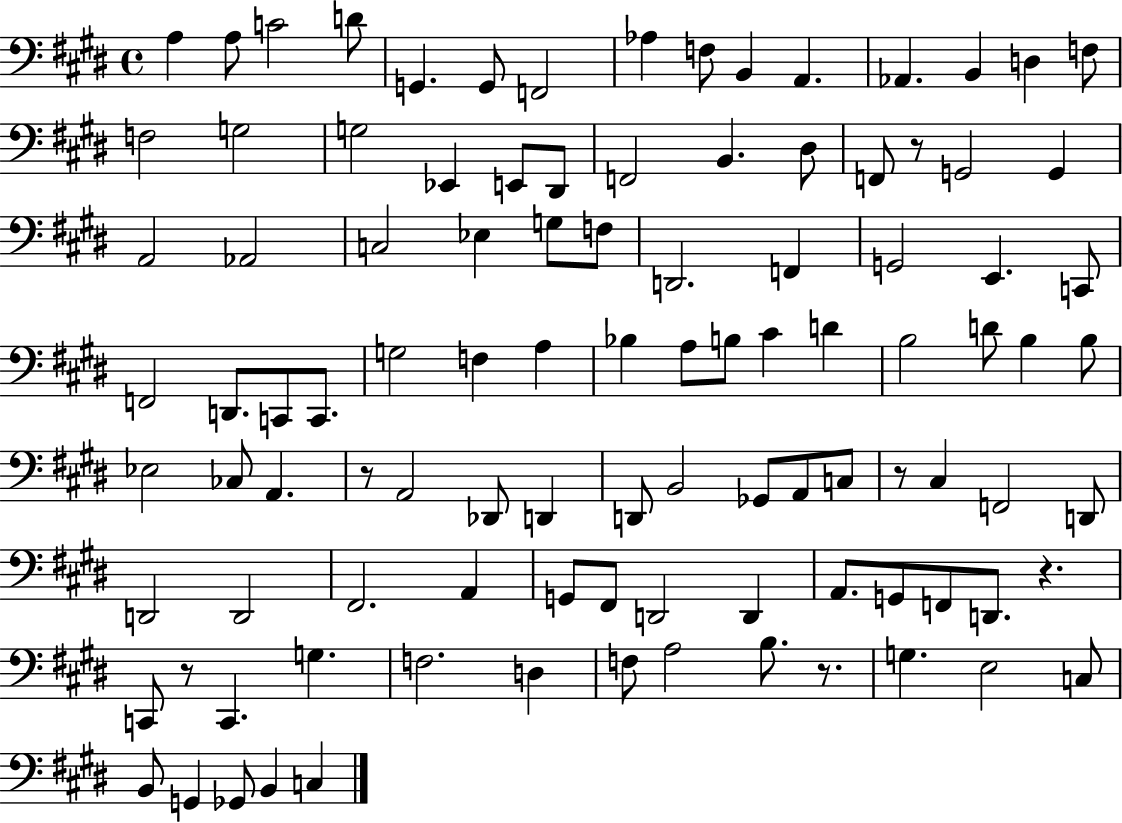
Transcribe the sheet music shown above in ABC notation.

X:1
T:
M:C
L:1/8
K:E clef=bass
A,2 A, =C4 =D | =G,,3 =G,, =F,,4 | _A,2 =F, B,,2 =A,,3 | _A,,3 B,,2 =D,2 =F, |
=F,4 =G,4 | =G,4 _E,,2 =E,, D,, | =F,,4 B,,3 D, | =F,, z =G,,4 =G,,2 |
A,,4 _A,,4 | =C,4 _E,2 =G, =F, | =D,,6 =F,,2 | =G,,4 E,,3 =C,, |
=F,,4 =D,,3/2 =C,, =C,,3/2 | =G,4 =F,2 A,2 | _B,2 A, =B, C2 =D2 | B,4 =D B,2 B, |
_E,4 _C, A,,3 | z A,,4 _D,, =D,,2 | =D,, B,,4 _G,, A,, =C, | z C,2 =F,,4 =D,, |
=D,,4 =D,,4 | F,,6 A,,2 | =G,, F,, =D,,4 =D,,2 | A,,3/2 =G,, =F,, =D,,3/2 z3 |
=C,, z =C,,3 =G,3 | =F,6 =D,2 | =F, A,4 B,3/2 z3/2 | =G,3 E,4 =C, |
B,, =G,,2 _G,, B,,2 =C,2 |]